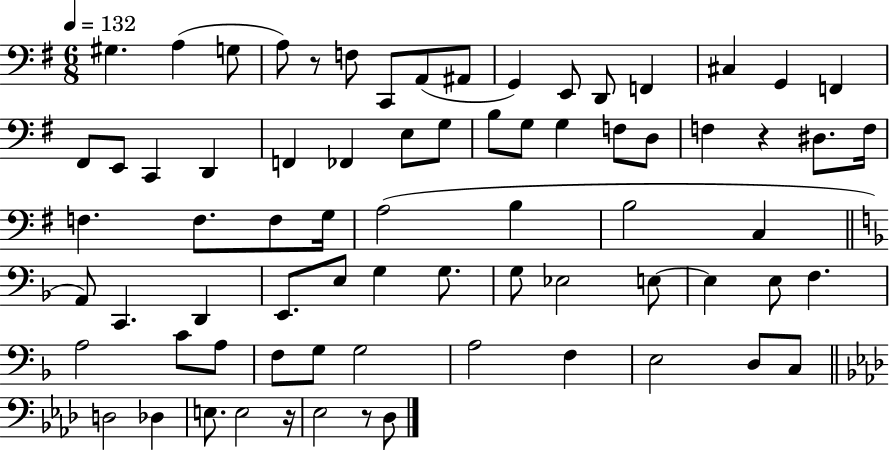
G#3/q. A3/q G3/e A3/e R/e F3/e C2/e A2/e A#2/e G2/q E2/e D2/e F2/q C#3/q G2/q F2/q F#2/e E2/e C2/q D2/q F2/q Fb2/q E3/e G3/e B3/e G3/e G3/q F3/e D3/e F3/q R/q D#3/e. F3/s F3/q. F3/e. F3/e G3/s A3/h B3/q B3/h C3/q A2/e C2/q. D2/q E2/e. E3/e G3/q G3/e. G3/e Eb3/h E3/e E3/q E3/e F3/q. A3/h C4/e A3/e F3/e G3/e G3/h A3/h F3/q E3/h D3/e C3/e D3/h Db3/q E3/e. E3/h R/s Eb3/h R/e Db3/e